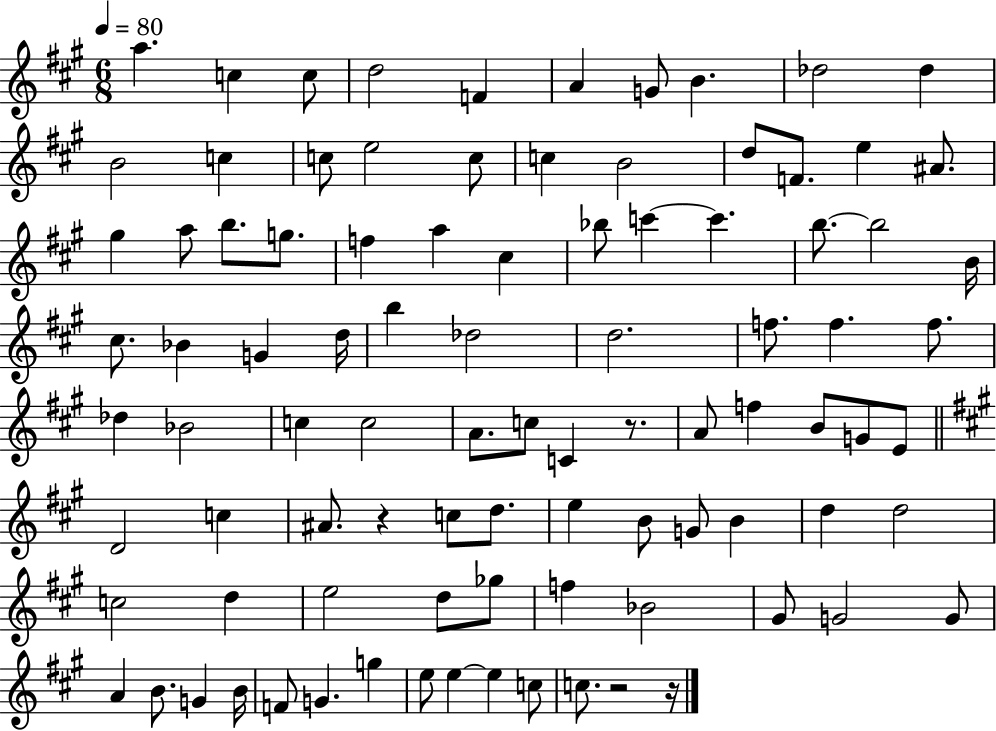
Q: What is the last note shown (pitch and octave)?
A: C5